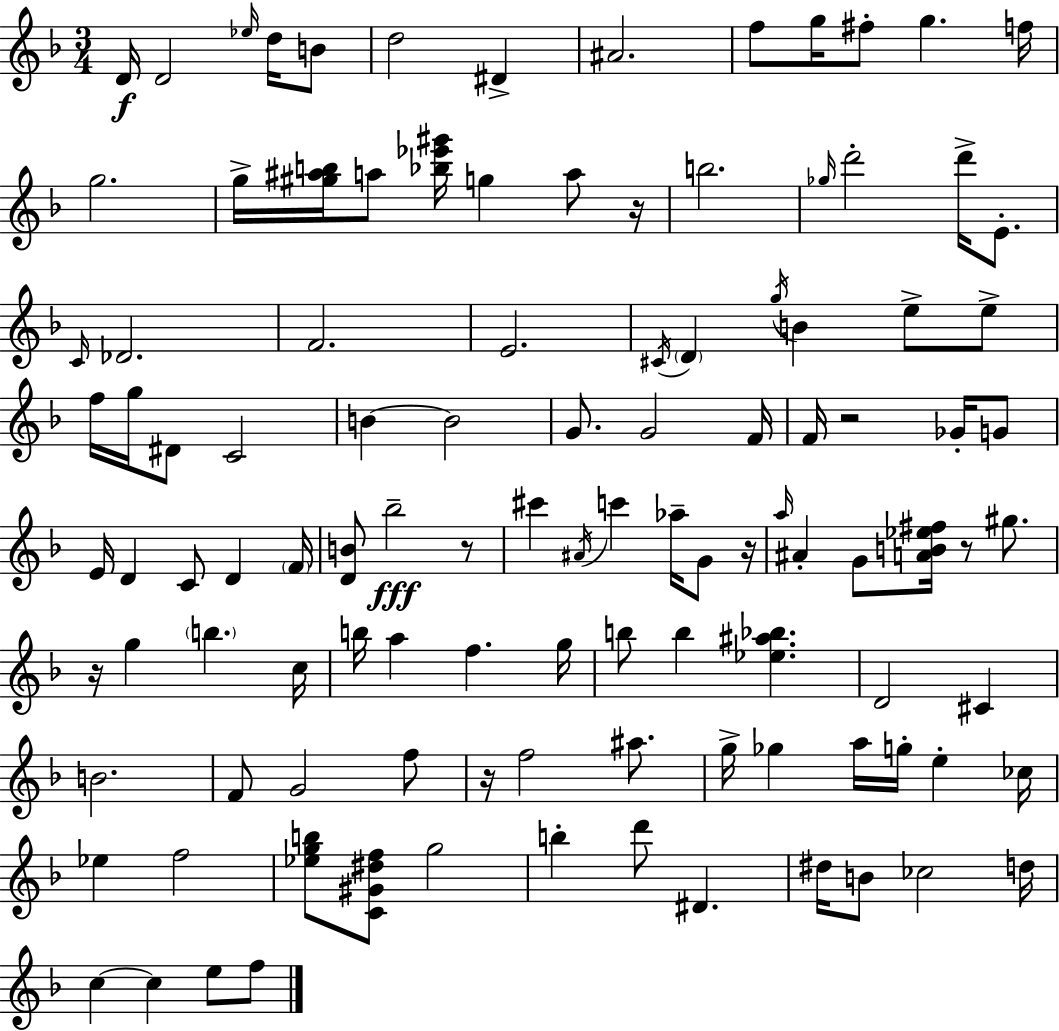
X:1
T:
M:3/4
L:1/8
K:F
!f!D/2 D4 {_e/2} d/2 =B | d4 !accent!^D2 | ^A6 | f g/2 .^f g3 =f/2 |
g6 | !accent!g/2 [^g^a=b]/2 =a [_b_e'^g']/2 =g2 =a z/2 | =b6 | {_g/2} .d'4 !accent!d'/2 .E3/2 |
{C/2} _D6 | F6 | E6 | {/^C/2} D2 {/g/2} =B2 !accent!e !accent!e |
f/2 g/2 ^D C4 | =B2- =B4 | G3/2 G4 F/2 | F/2 z4 ._G/2 =G |
E/2 D2 C D2 F/2 | [D=B] !fff!!tenuto!_b4 z | ^c'2 {/^A/2} =c'2 !tenuto!_a/2 G z/2 | {a/2} .^A2 G [=A=B_e^f]/2 z ^g3/2 |
z/2 g2 =b3 c/2 | =b/2 a2 f3 g/2 | =b =b2 [_e^a_b]3 | D4 ^C2 |
=B6 | F G4 f | z/2 f4 ^a3/2 | !accent!g/2 _g2 a/2 .=g/2 .e2 _c/2 |
_e2 f4 | [_eg=b] [C^G^df] =g4 | .=b2 d' ^D3 | ^d/2 =B _c4 =d/2 |
c2- c2 e f |]